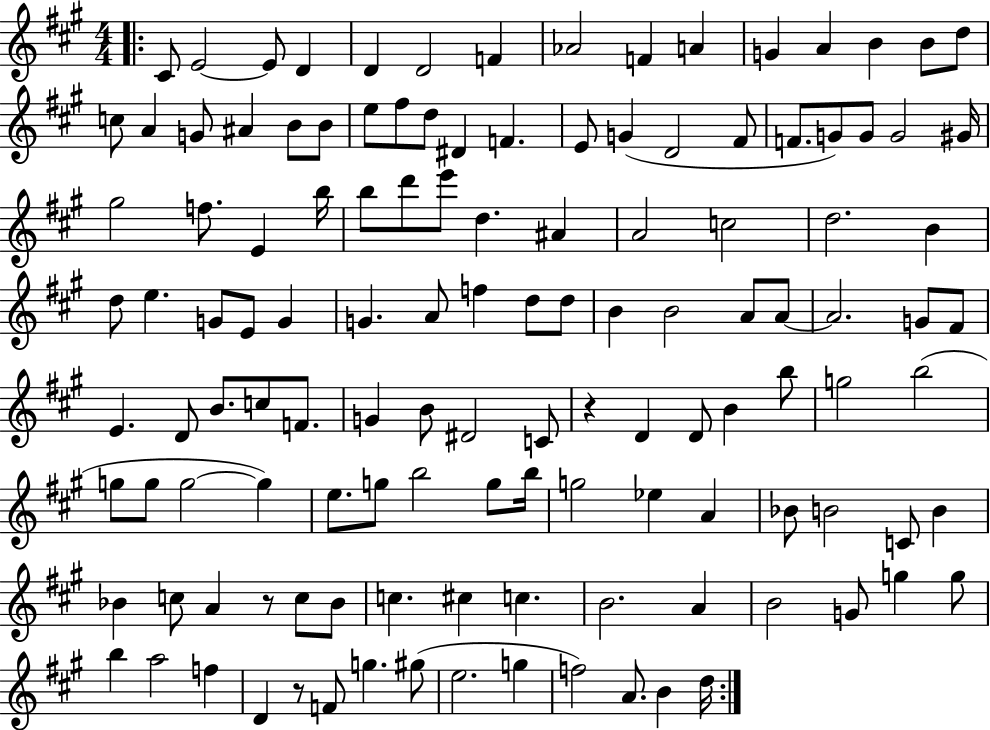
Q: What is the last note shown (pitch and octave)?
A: D5